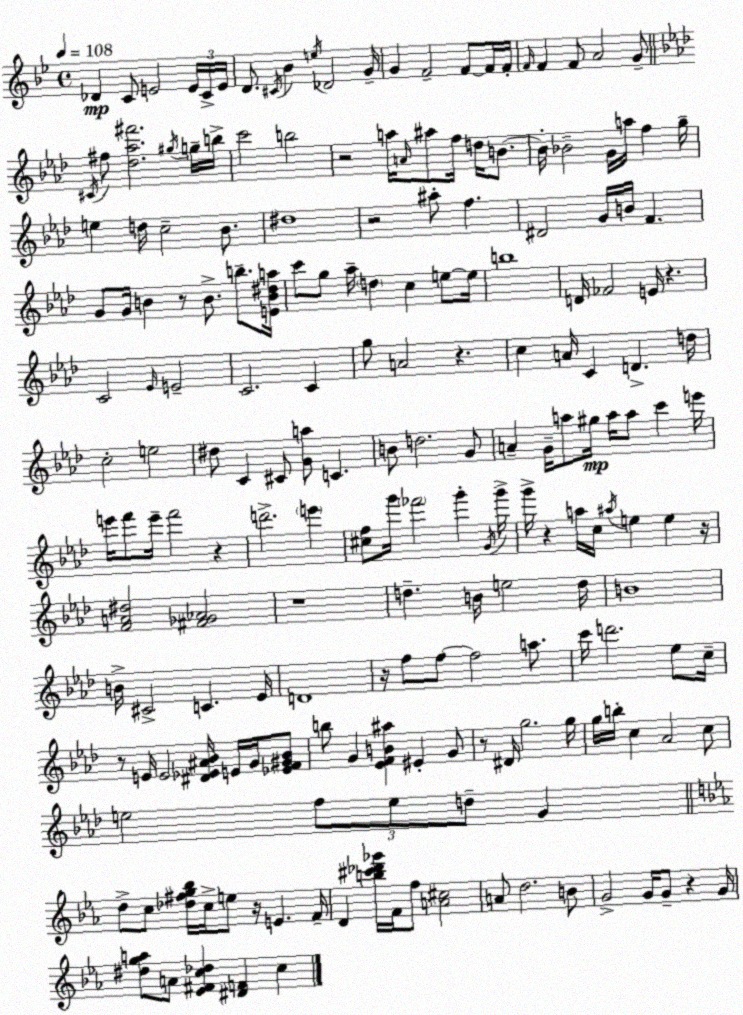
X:1
T:
M:C
L:1/8
Q:1/4=108
K:Bb
!mp!_D2 C =E4 (3=E/2 !accent!C/2 =E/2 | D3/2 {/^C/2} B2 {/=e/2} _D4 !tenuto!G/2 | G2 !tenuto!F4 F- F/2 .F/2 | {F/2} F2 F A4 !tenuto!G ||
K:Ab
{/^C/2} ^f [da^f']6 {/^g/2} !tenuto!=g/2 !accent!=b/2 | c'4 =b4 | z4 =a/2 {=A/2} ^a f/2 =d/2 =B3/2- | .=B/2 !tenuto!_B4 G/2 =a/2 f2 !tenuto!g/2 |
=e2 =d/2 !tenuto!c4 B3/2 | ^d8 | z4 .^a f3 | ^D4 G/2 =B/2 F3 |
G G/2 =B2 z !accent!=B3/2 !tenuto!=b3/2 [=E=B^d=a]/2 | c' g !tenuto!a/2 =d2 c2 =e- =e/2 | =b8 | =D/2 _F4 =E/2 z3 |
C4 {E/2} !tenuto!=E4 | C6 C2 | g =A4 z3 | c2 =A/2 C2 !accent!=D3 =d/2 |
.c4 =e4 | ^d C2 ^C [G=a] =C3 | =B =d6 G | !tenuto!=A2 !tenuto!G/2 =a !mp!^g/2 =a/2 =a c'2 =e'/2 |
=e'/2 f' !tenuto!=e'/2 f'4 z2 | !accent!=d'6 =e'2 | [^cf] g'/2 _f'4 .g'2 {/G/2} !accent!g'/2 | !accent!g'/2 z2 =a/2 c/2 {/^a/2} =e2 =e2 z/2 |
[F=A^d]4 [^F_G_A]4 | z8 | !tenuto!=d3 =B/2 =e4 =d/2 | =B8 |
!accent!=B/2 !accent!^C4 =C3 E/2 | =D8 | z/2 f f- f4 =a3/2 | c'/2 =d'6 e !tenuto!c/2 |
z =E/2 =E4 [^D_E^AB]/2 =E/2 G/2 [_EF^GB] | =b G2 [EF=B^a]2 .^E2 G | z ^D/2 g6 g/2 | g/2 .=b/2 c2 A4 c |
=e4 (3f =e !tenuto!=d G2 ||
K:Cm
!accent!d c [_d^fgb]/2 !accent!c/2 =e z/2 =E3 !tenuto!=F/2 | D2 [=b^c'_d'_g']/2 F/2 f [=A^c]4 | =A d6 =B | !accent!G4 G/2 !tenuto!G z2 G/2 |
[^dg=a] =A [E^Fc_d]2 [^D=F]2 c2 |]